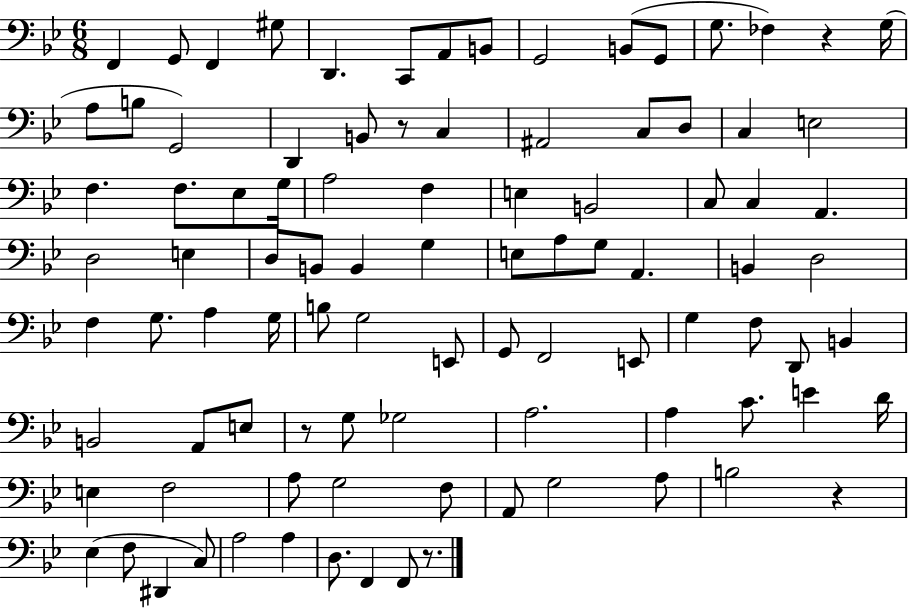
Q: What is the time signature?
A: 6/8